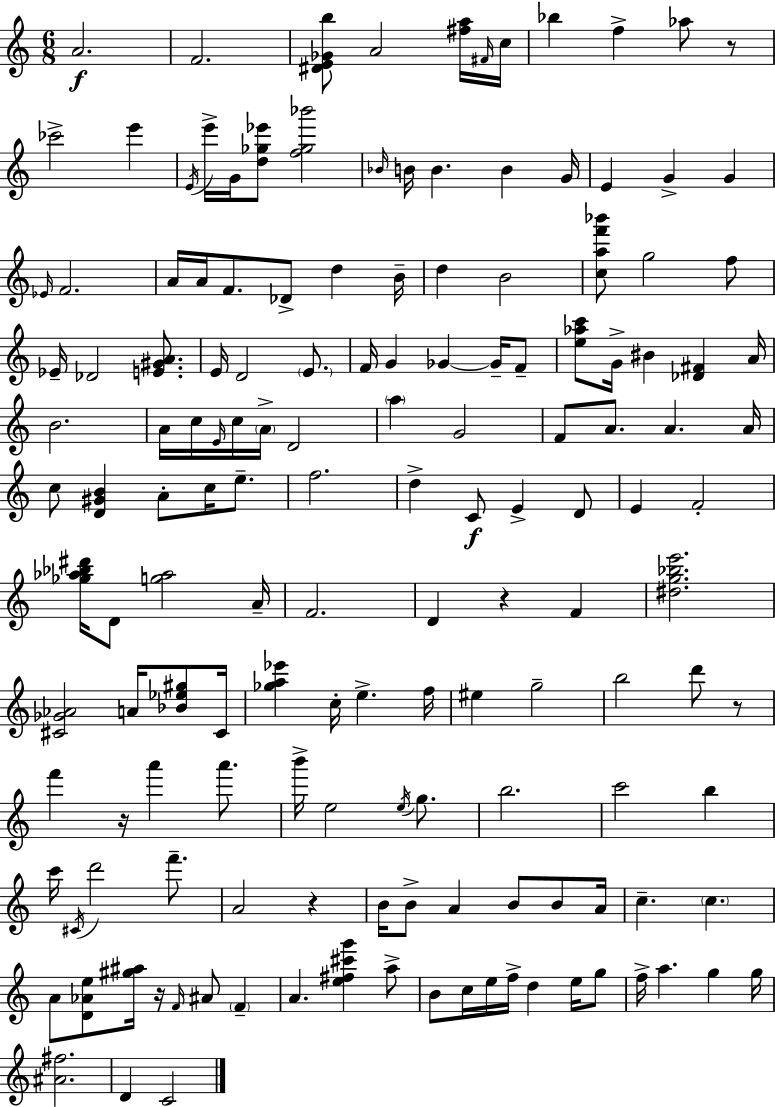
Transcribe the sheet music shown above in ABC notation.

X:1
T:
M:6/8
L:1/8
K:Am
!f!A6 | F6 | [^DE_Gb] A4 [^fa]/2 {^F/2} c/2 | _b2 !accent!f2 _a z |
!accent!_c'4 e'2 | {/E/2} !accent!e'/2 G/2 [d_g_e'] [f_g_b']4 | {_B/2} =B/2 =B3 =B2 G/2 | E2 !accent!G2 G2 |
{_E/2} F6 | A/2 A/2 F3/2 !accent!_D =d2 !tenuto!B/2 | d2 B4 | [caf'_b'] g4 f |
!tenuto!_E/2 _D4 [=E^GA]3/2 | E/2 D4 E3/2 | F/2 G2 _G2- !tenuto!_G/2 !tenuto!F | [e_ac'] !accent!G/2 ^B2 [_D^F]2 =A/2 |
B6 | A/2 c/2 {E/2} c/2 !accent!A/2 D4 | a2 G4 | F A3/2 A3 A/2 |
c [D^GB]2 .A c/2 !tenuto!e3/2 | f6 | !accent!d2 !f!C !accent!E2 D | E2 .F4 |
[_g_a_b^d']/2 =D [=g_a]4 !tenuto!=A/2 | F6 | D2 z2 F2 | [^dg_be']6 |
[^C_G_A]4 =A/2 [_B_e^g] ^C/2 | [_ga_e']2 .c/2 !accent!=e3 f/2 | ^e2 !tenuto!g4 | b4 d' z |
f'2 z/2 a'2 a'3/2 | !accent!b'/2 e4 {/e/2} g3/2 | b6 | c'4 b2 |
c'/2 {/^C/2} d'4 !tenuto!f'3/2 | A4 z2 | B/2 !accent!B A2 B B A/2 | !tenuto!c3 c3 |
A [D_Ae] [^g^a]/2 z/2 {F/2} ^A !tenuto!F2 | A3 [e^f^c'g']2 !accent!a | B c/2 e/2 !accent!f/2 d2 e/2 g | !accent!f/2 a3 g2 g/2 |
[^A^f]6 | D2 C4 |]